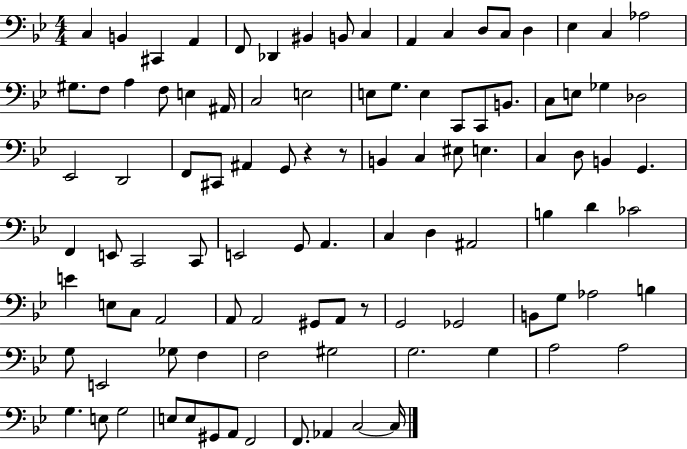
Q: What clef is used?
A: bass